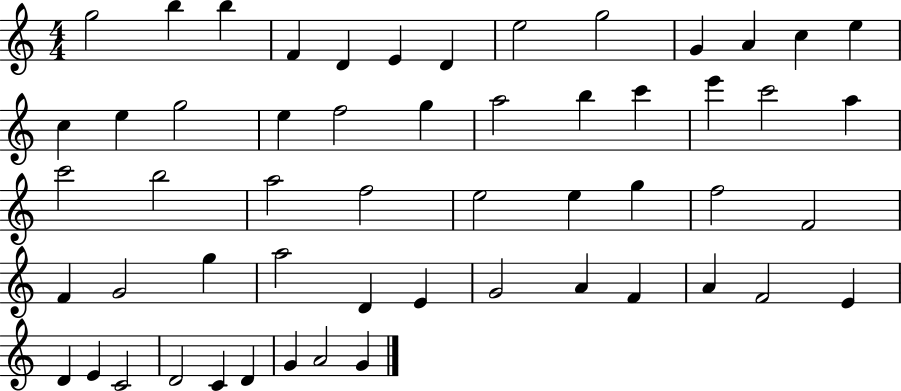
X:1
T:
M:4/4
L:1/8
K:C
g4 b2 b2 | F2 D2 E2 D2 | e4 g4 | G2 A2 c2 e2 |
c2 e2 g4 | e2 f4 g2 | a4 b2 c'2 | e'2 c'4 a2 |
c'4 b4 | a4 f4 | e4 e2 g2 | f4 F4 |
F2 G4 g2 | a4 D2 E2 | G4 A2 F2 | A2 F4 E2 |
D2 E2 C4 | D4 C2 D2 | G2 A4 G2 |]